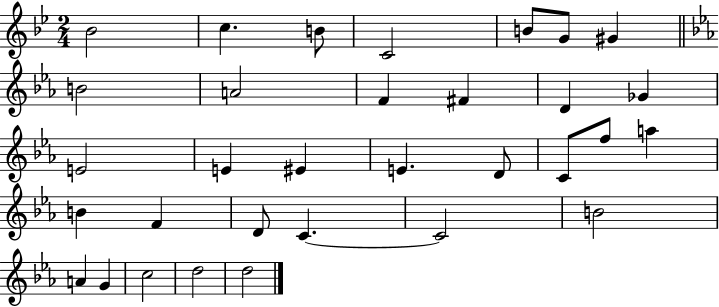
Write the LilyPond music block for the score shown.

{
  \clef treble
  \numericTimeSignature
  \time 2/4
  \key bes \major
  bes'2 | c''4. b'8 | c'2 | b'8 g'8 gis'4 | \break \bar "||" \break \key ees \major b'2 | a'2 | f'4 fis'4 | d'4 ges'4 | \break e'2 | e'4 eis'4 | e'4. d'8 | c'8 f''8 a''4 | \break b'4 f'4 | d'8 c'4.~ | c'2 | b'2 | \break a'4 g'4 | c''2 | d''2 | d''2 | \break \bar "|."
}